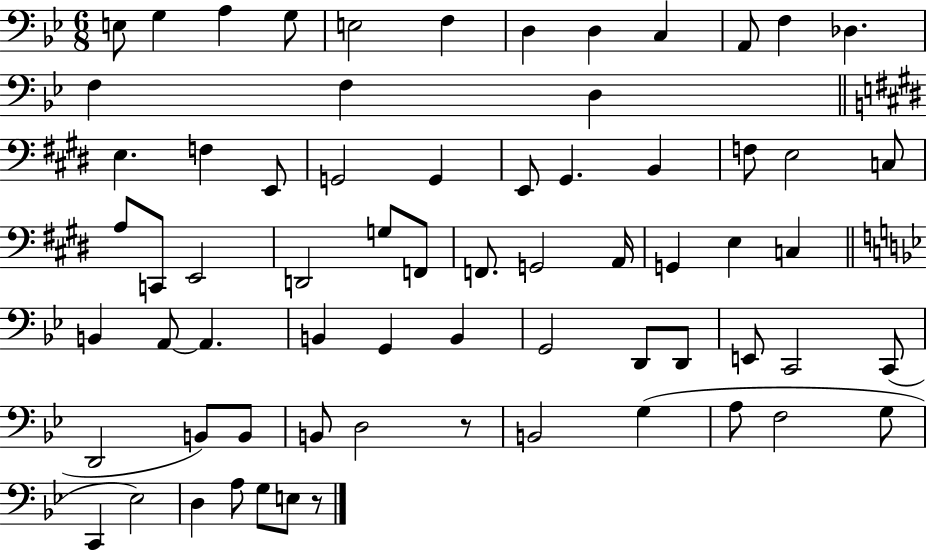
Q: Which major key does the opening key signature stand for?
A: Bb major